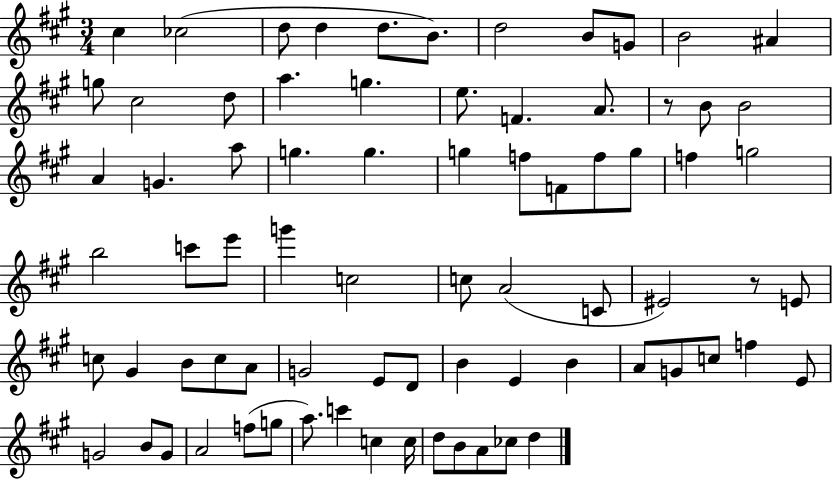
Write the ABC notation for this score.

X:1
T:
M:3/4
L:1/8
K:A
c2 (_c4 | d d2 d3/2 B3/2) | d4 B =G | B4 ^A2 |
=g c4 d | a3 =g3 | e3/2 =F3 A3/2 | z B B4 |
A2 =G3 a | =g3 =g3 | =g2 =f =F =f =g | =f2 =g4 |
b4 =c' e' | =g'2 =c4 | =c (A4 =C | ^E4) z =E |
=c G2 B =c A | =G4 E D | B2 E2 B2 | A =G =c =f2 E |
=G4 B =G | A4 (=f =g | a3/2) =c'2 =c2 =c/2 | d B A _c d2 |]